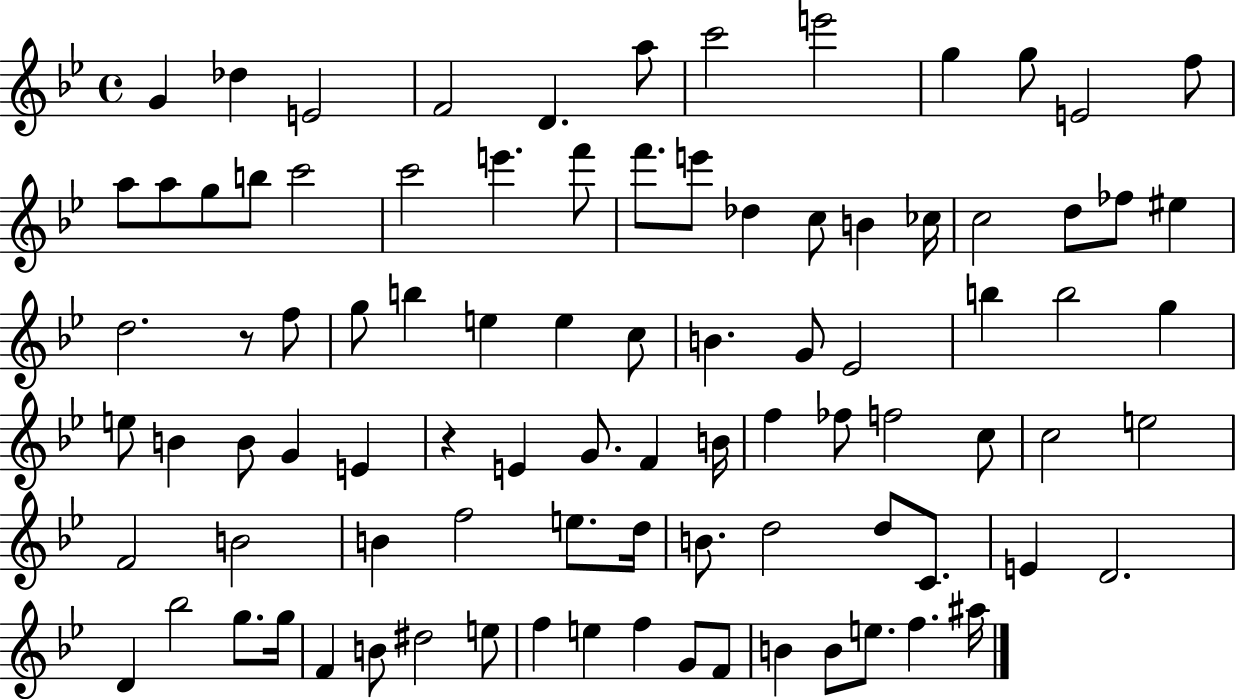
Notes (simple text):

G4/q Db5/q E4/h F4/h D4/q. A5/e C6/h E6/h G5/q G5/e E4/h F5/e A5/e A5/e G5/e B5/e C6/h C6/h E6/q. F6/e F6/e. E6/e Db5/q C5/e B4/q Cb5/s C5/h D5/e Fb5/e E#5/q D5/h. R/e F5/e G5/e B5/q E5/q E5/q C5/e B4/q. G4/e Eb4/h B5/q B5/h G5/q E5/e B4/q B4/e G4/q E4/q R/q E4/q G4/e. F4/q B4/s F5/q Fb5/e F5/h C5/e C5/h E5/h F4/h B4/h B4/q F5/h E5/e. D5/s B4/e. D5/h D5/e C4/e. E4/q D4/h. D4/q Bb5/h G5/e. G5/s F4/q B4/e D#5/h E5/e F5/q E5/q F5/q G4/e F4/e B4/q B4/e E5/e. F5/q. A#5/s